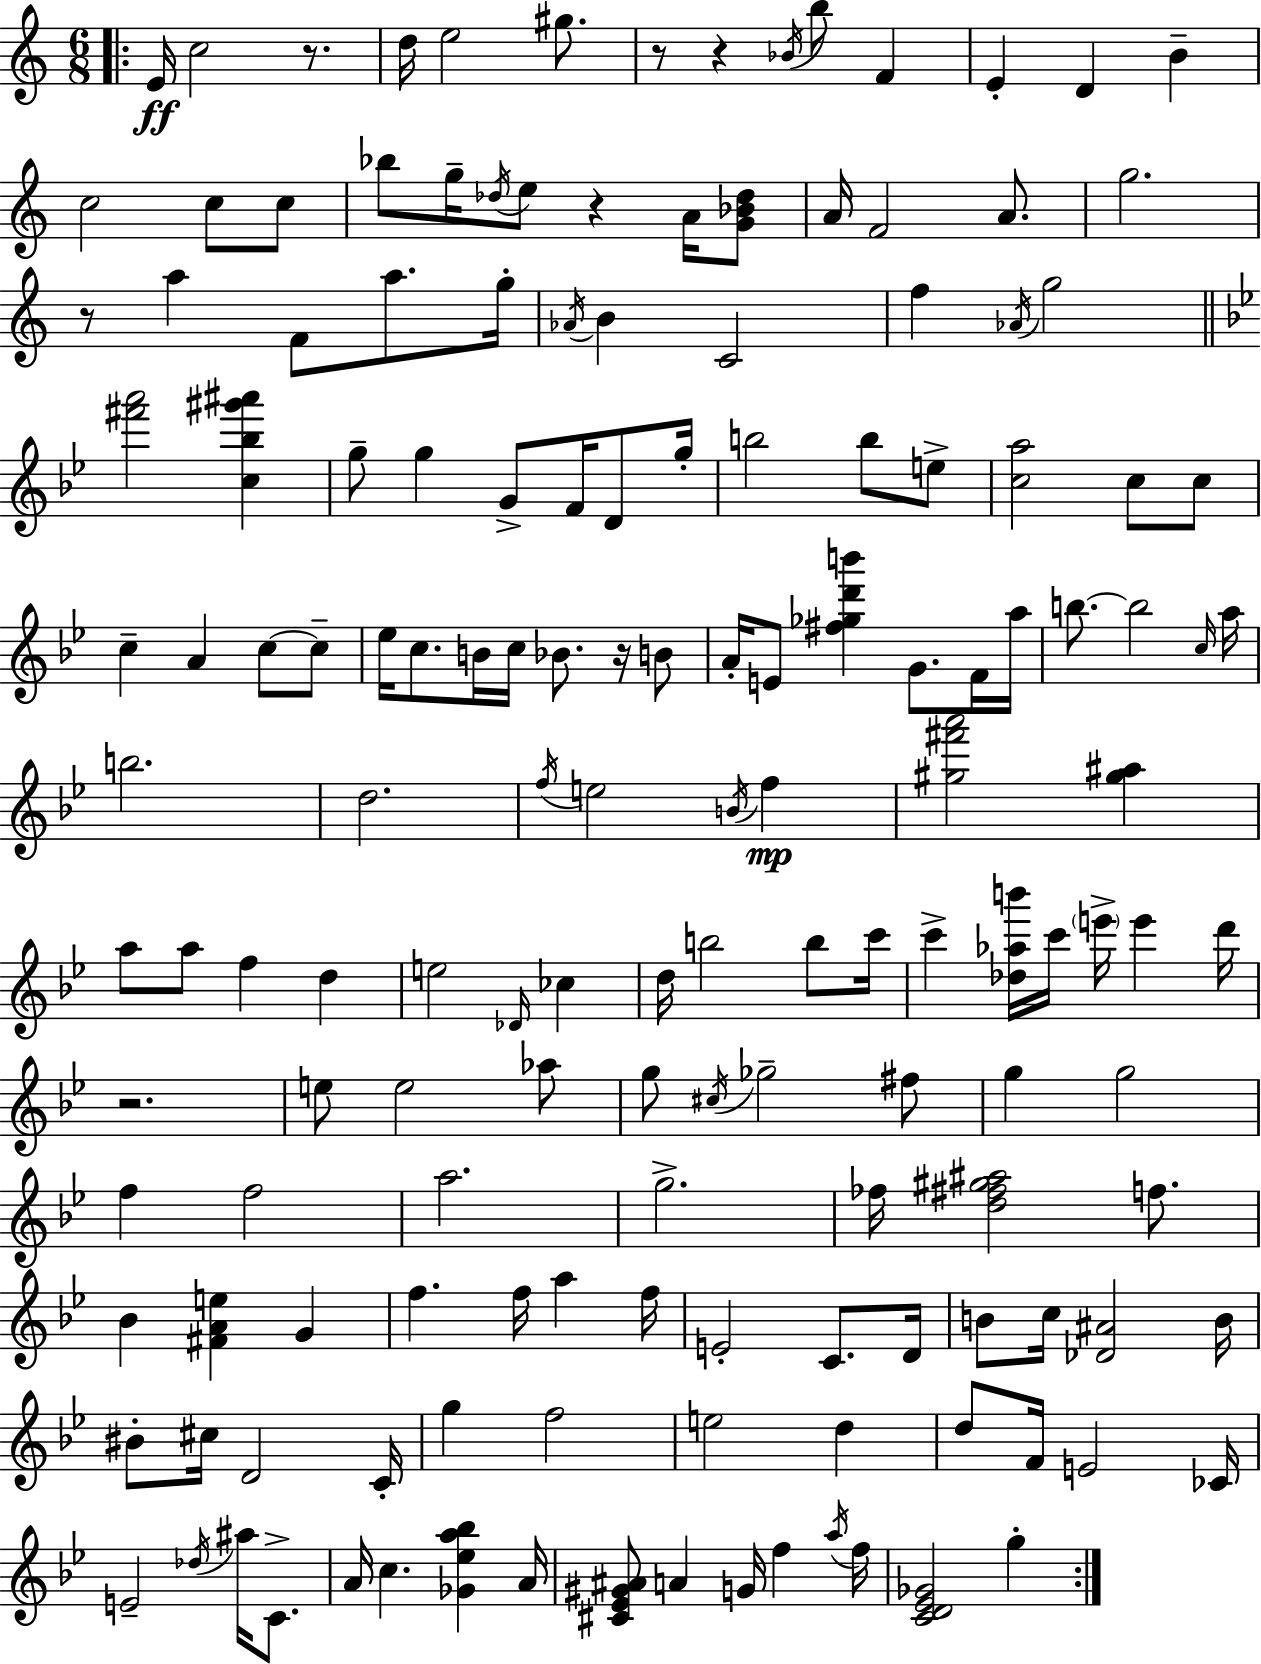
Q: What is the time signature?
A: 6/8